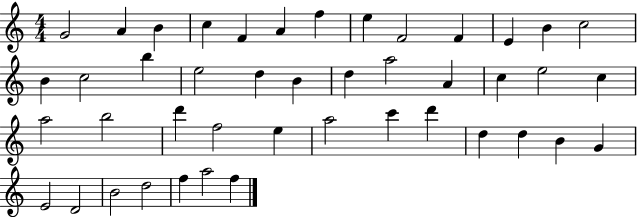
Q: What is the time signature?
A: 4/4